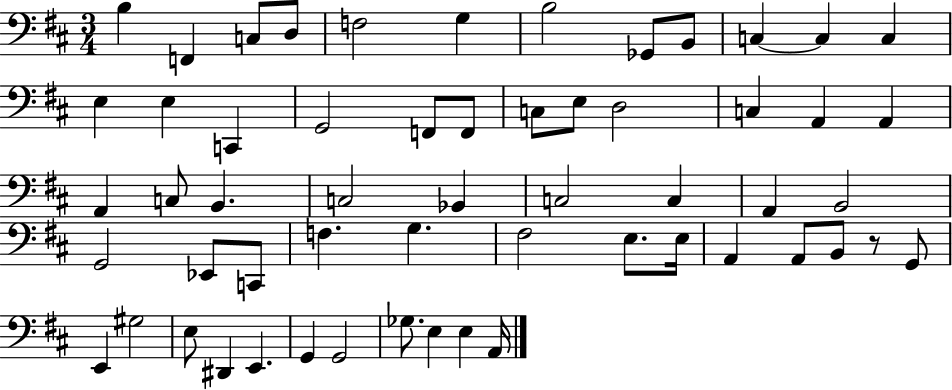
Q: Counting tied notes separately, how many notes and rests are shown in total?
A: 57